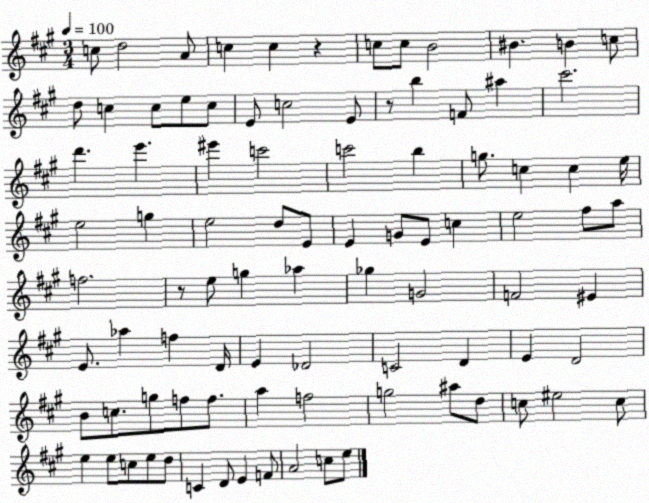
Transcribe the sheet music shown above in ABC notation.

X:1
T:
M:3/4
L:1/8
Q:1/4=100
K:A
=c d4 A | =c2 =c2 z2 | =c =c B4 | ^B3 =B2 =c |
d =c2 =c e =c | E =c4 E | z b2 =F ^a2 | c'6 |
d'3 e'3 | ^e'2 =c'4 | =c'4 b2 | =g3/2 =c2 =c2 e/2 |
e4 =g2 | e4 d E | E2 =G E =c2 | e4 f a |
=f6 | z e =g2 _a2 | _g2 =G4 | =F4 ^E2 |
E3/2 _a2 =f2 D/2 | E2 _D4 | =C4 D2 | E2 D4 |
B =c3/2 =g =f =f3/2 | a2 =f4 | =g4 ^a d | =c ^e4 =c |
e2 e =c e d | =C2 D E2 =F | A4 =c e |]